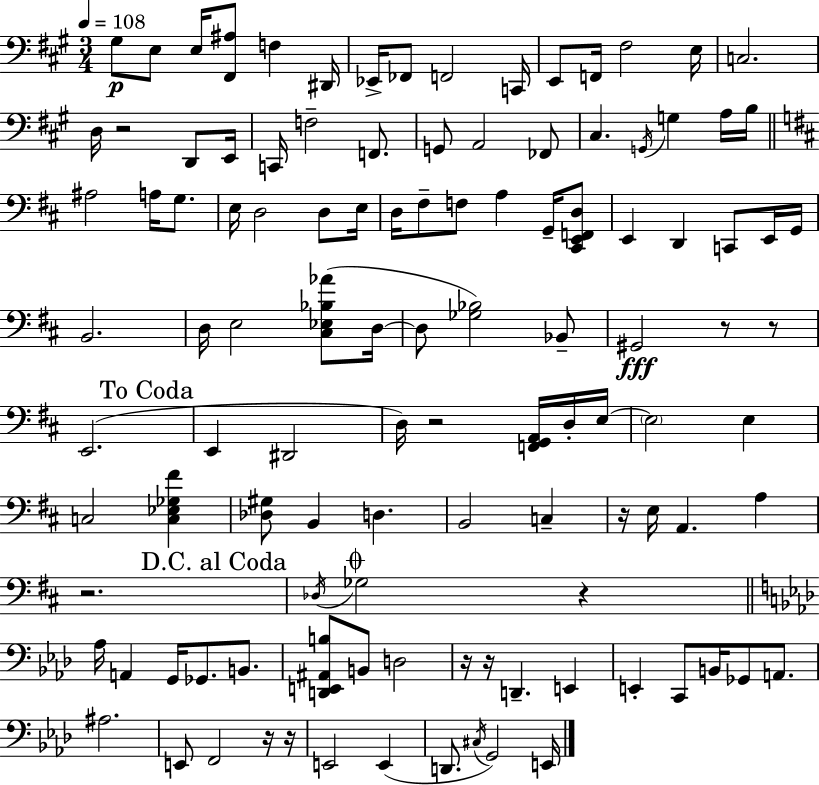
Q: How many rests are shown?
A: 11